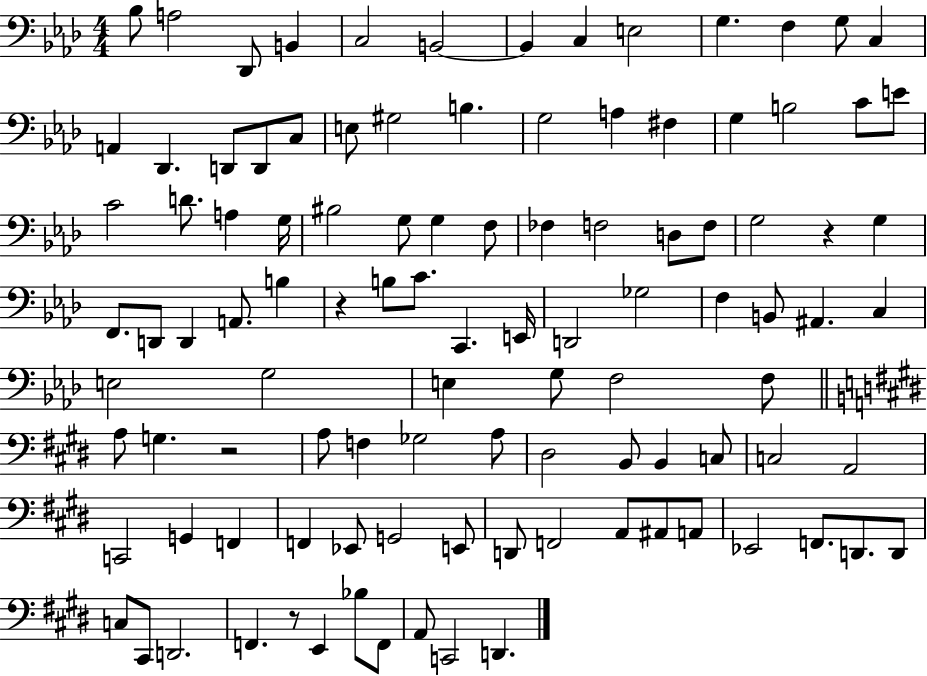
{
  \clef bass
  \numericTimeSignature
  \time 4/4
  \key aes \major
  bes8 a2 des,8 b,4 | c2 b,2~ | b,4 c4 e2 | g4. f4 g8 c4 | \break a,4 des,4. d,8 d,8 c8 | e8 gis2 b4. | g2 a4 fis4 | g4 b2 c'8 e'8 | \break c'2 d'8. a4 g16 | bis2 g8 g4 f8 | fes4 f2 d8 f8 | g2 r4 g4 | \break f,8. d,8 d,4 a,8. b4 | r4 b8 c'8. c,4. e,16 | d,2 ges2 | f4 b,8 ais,4. c4 | \break e2 g2 | e4 g8 f2 f8 | \bar "||" \break \key e \major a8 g4. r2 | a8 f4 ges2 a8 | dis2 b,8 b,4 c8 | c2 a,2 | \break c,2 g,4 f,4 | f,4 ees,8 g,2 e,8 | d,8 f,2 a,8 ais,8 a,8 | ees,2 f,8. d,8. d,8 | \break c8 cis,8 d,2. | f,4. r8 e,4 bes8 f,8 | a,8 c,2 d,4. | \bar "|."
}